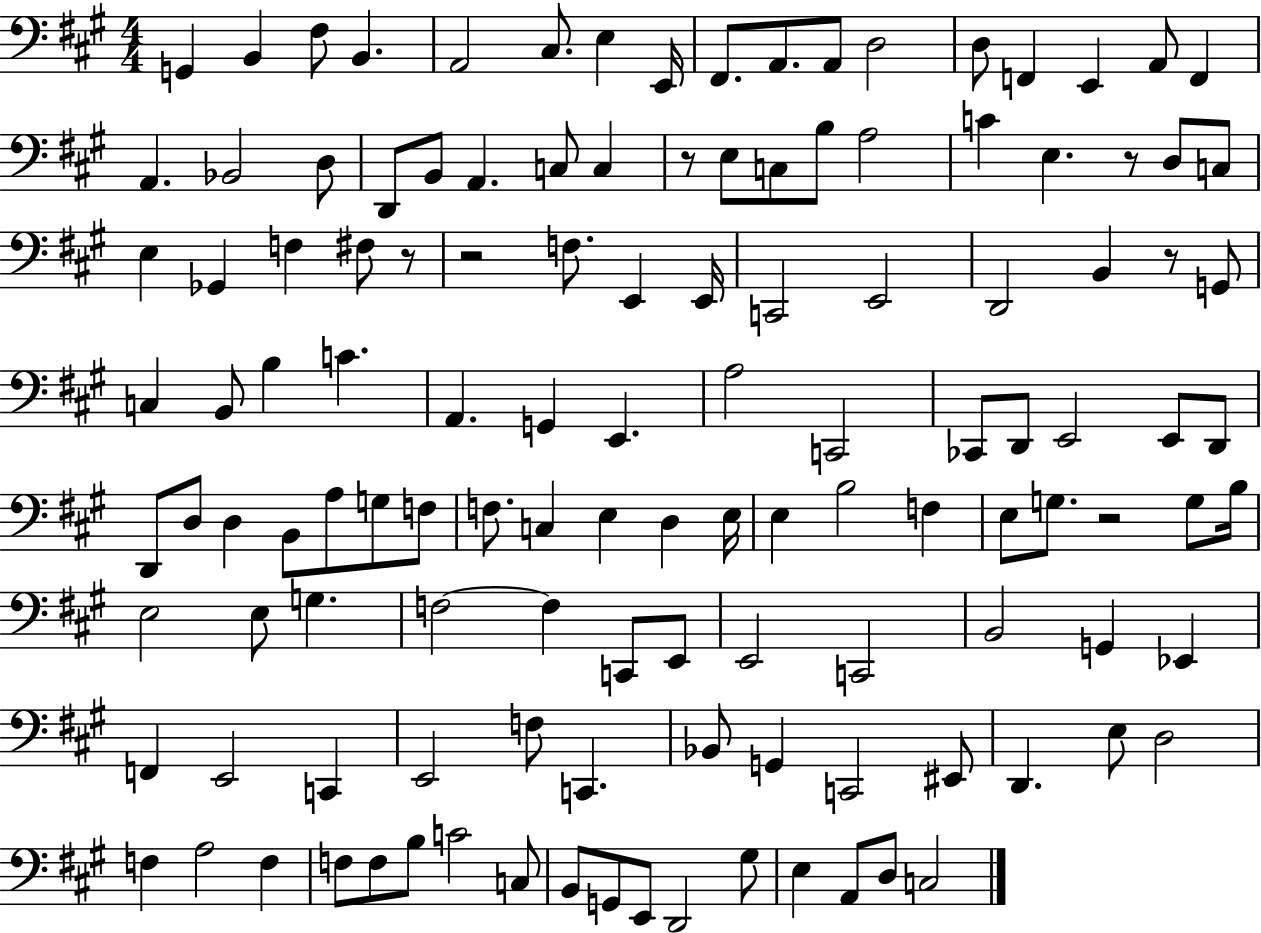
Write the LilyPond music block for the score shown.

{
  \clef bass
  \numericTimeSignature
  \time 4/4
  \key a \major
  g,4 b,4 fis8 b,4. | a,2 cis8. e4 e,16 | fis,8. a,8. a,8 d2 | d8 f,4 e,4 a,8 f,4 | \break a,4. bes,2 d8 | d,8 b,8 a,4. c8 c4 | r8 e8 c8 b8 a2 | c'4 e4. r8 d8 c8 | \break e4 ges,4 f4 fis8 r8 | r2 f8. e,4 e,16 | c,2 e,2 | d,2 b,4 r8 g,8 | \break c4 b,8 b4 c'4. | a,4. g,4 e,4. | a2 c,2 | ces,8 d,8 e,2 e,8 d,8 | \break d,8 d8 d4 b,8 a8 g8 f8 | f8. c4 e4 d4 e16 | e4 b2 f4 | e8 g8. r2 g8 b16 | \break e2 e8 g4. | f2~ f4 c,8 e,8 | e,2 c,2 | b,2 g,4 ees,4 | \break f,4 e,2 c,4 | e,2 f8 c,4. | bes,8 g,4 c,2 eis,8 | d,4. e8 d2 | \break f4 a2 f4 | f8 f8 b8 c'2 c8 | b,8 g,8 e,8 d,2 gis8 | e4 a,8 d8 c2 | \break \bar "|."
}